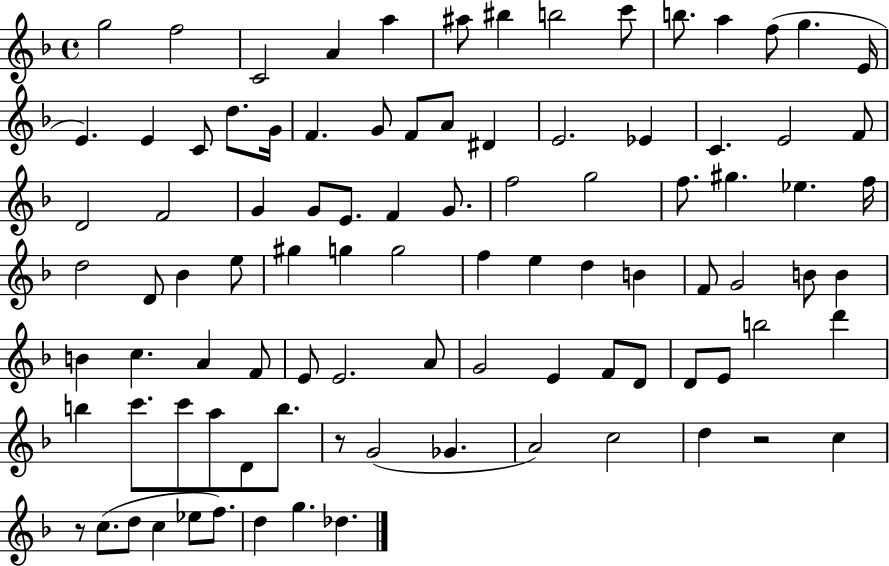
G5/h F5/h C4/h A4/q A5/q A#5/e B#5/q B5/h C6/e B5/e. A5/q F5/e G5/q. E4/s E4/q. E4/q C4/e D5/e. G4/s F4/q. G4/e F4/e A4/e D#4/q E4/h. Eb4/q C4/q. E4/h F4/e D4/h F4/h G4/q G4/e E4/e. F4/q G4/e. F5/h G5/h F5/e. G#5/q. Eb5/q. F5/s D5/h D4/e Bb4/q E5/e G#5/q G5/q G5/h F5/q E5/q D5/q B4/q F4/e G4/h B4/e B4/q B4/q C5/q. A4/q F4/e E4/e E4/h. A4/e G4/h E4/q F4/e D4/e D4/e E4/e B5/h D6/q B5/q C6/e. C6/e A5/e D4/e B5/e. R/e G4/h Gb4/q. A4/h C5/h D5/q R/h C5/q R/e C5/e. D5/e C5/q Eb5/e F5/e. D5/q G5/q. Db5/q.